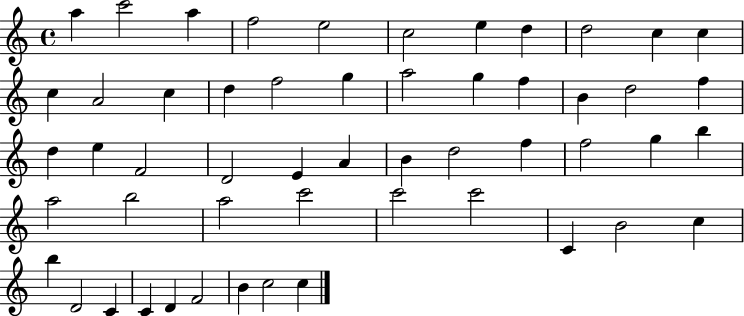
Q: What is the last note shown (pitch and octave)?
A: C5